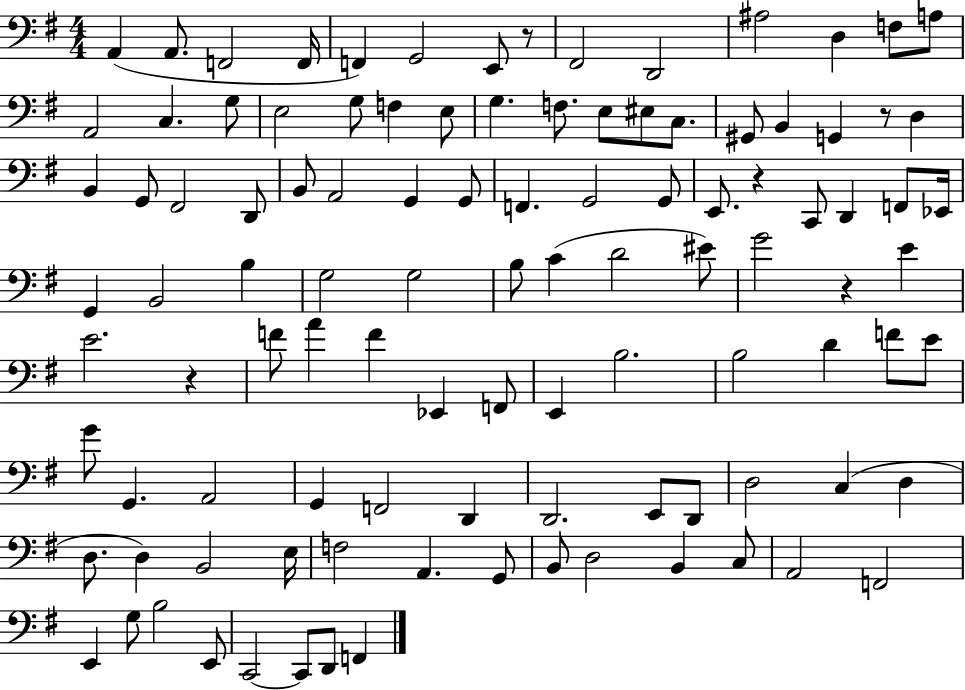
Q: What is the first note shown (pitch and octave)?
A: A2